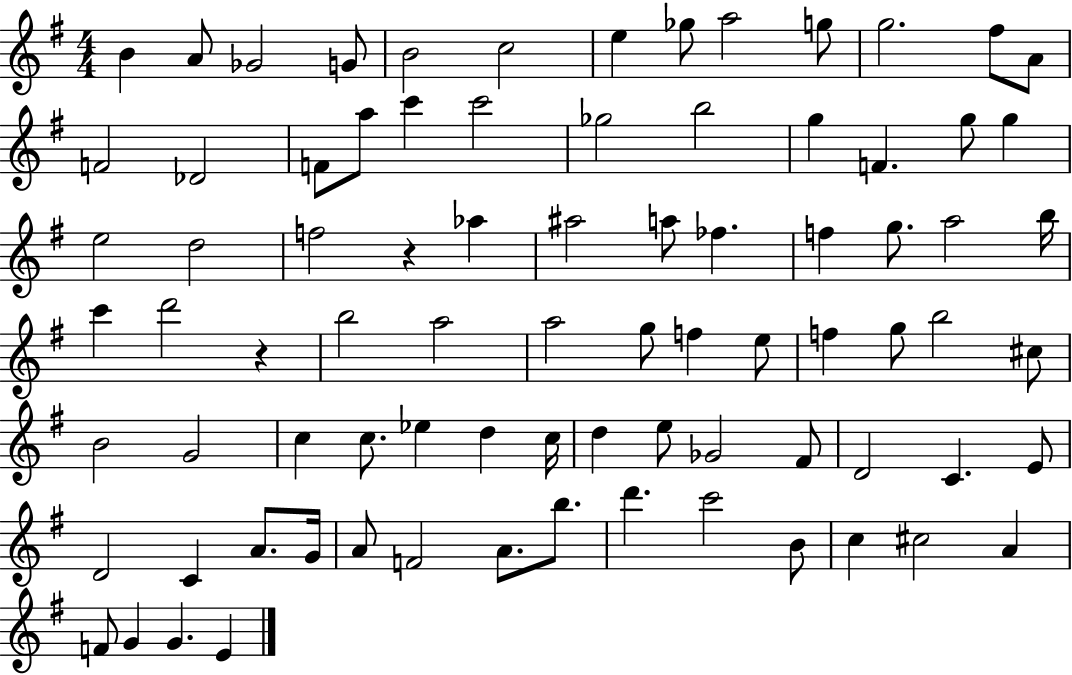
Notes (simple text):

B4/q A4/e Gb4/h G4/e B4/h C5/h E5/q Gb5/e A5/h G5/e G5/h. F#5/e A4/e F4/h Db4/h F4/e A5/e C6/q C6/h Gb5/h B5/h G5/q F4/q. G5/e G5/q E5/h D5/h F5/h R/q Ab5/q A#5/h A5/e Fb5/q. F5/q G5/e. A5/h B5/s C6/q D6/h R/q B5/h A5/h A5/h G5/e F5/q E5/e F5/q G5/e B5/h C#5/e B4/h G4/h C5/q C5/e. Eb5/q D5/q C5/s D5/q E5/e Gb4/h F#4/e D4/h C4/q. E4/e D4/h C4/q A4/e. G4/s A4/e F4/h A4/e. B5/e. D6/q. C6/h B4/e C5/q C#5/h A4/q F4/e G4/q G4/q. E4/q